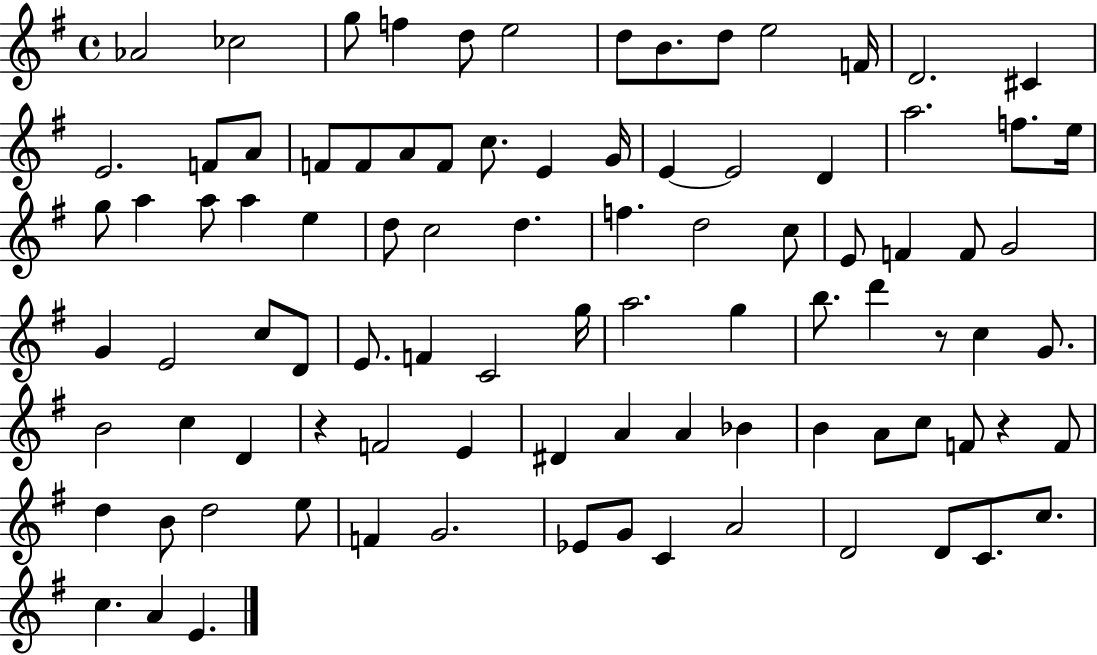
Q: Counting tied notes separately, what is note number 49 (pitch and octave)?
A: E4